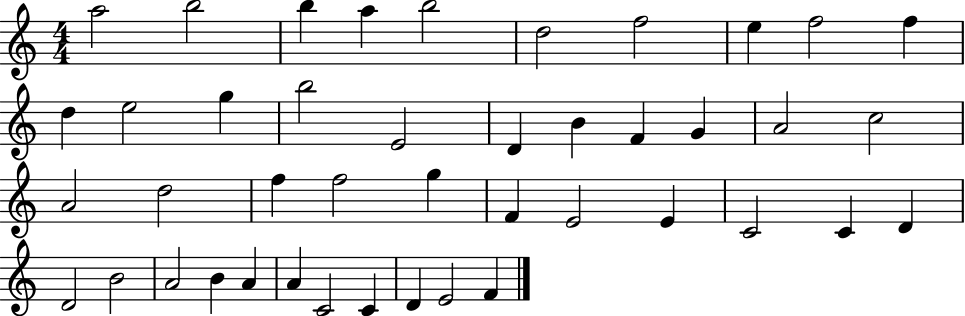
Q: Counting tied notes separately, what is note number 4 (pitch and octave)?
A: A5